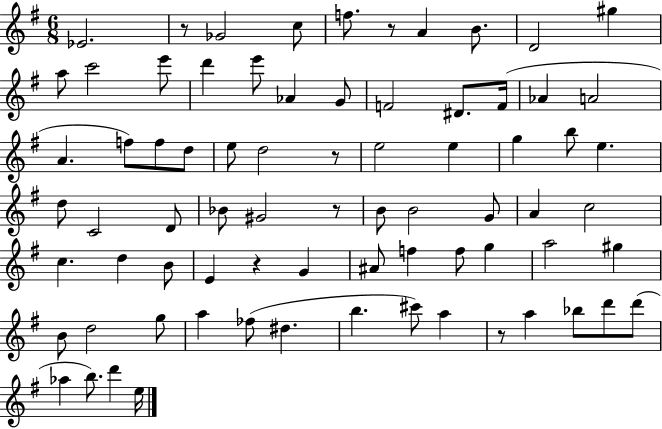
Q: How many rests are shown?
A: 6